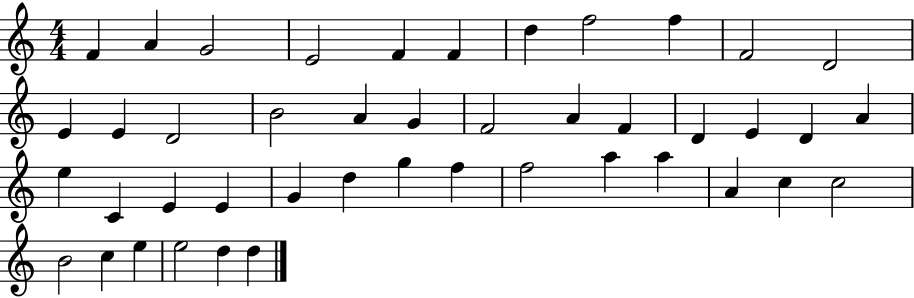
F4/q A4/q G4/h E4/h F4/q F4/q D5/q F5/h F5/q F4/h D4/h E4/q E4/q D4/h B4/h A4/q G4/q F4/h A4/q F4/q D4/q E4/q D4/q A4/q E5/q C4/q E4/q E4/q G4/q D5/q G5/q F5/q F5/h A5/q A5/q A4/q C5/q C5/h B4/h C5/q E5/q E5/h D5/q D5/q